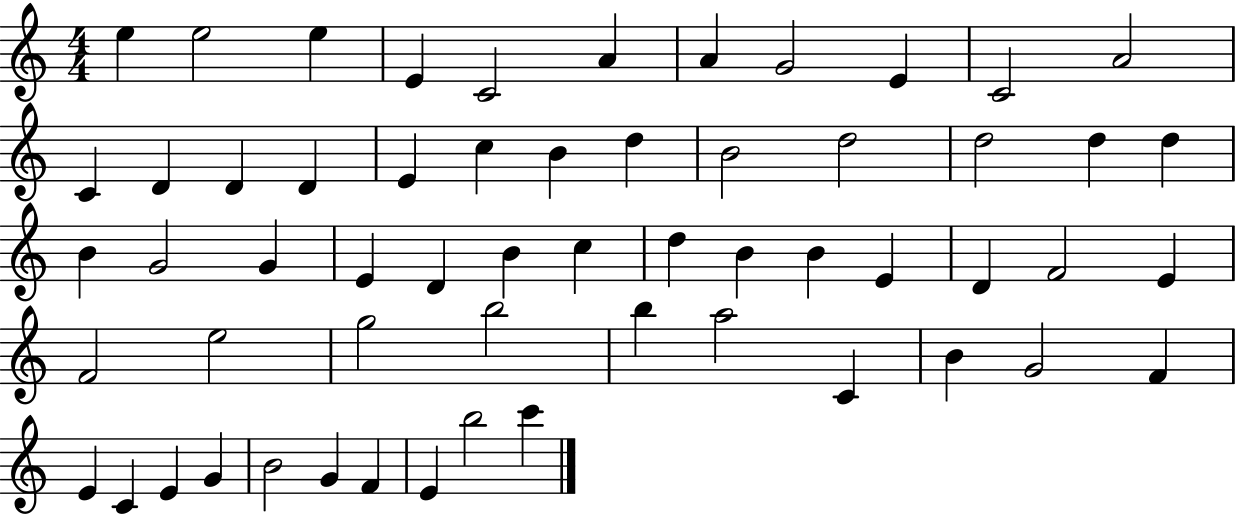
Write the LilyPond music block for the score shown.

{
  \clef treble
  \numericTimeSignature
  \time 4/4
  \key c \major
  e''4 e''2 e''4 | e'4 c'2 a'4 | a'4 g'2 e'4 | c'2 a'2 | \break c'4 d'4 d'4 d'4 | e'4 c''4 b'4 d''4 | b'2 d''2 | d''2 d''4 d''4 | \break b'4 g'2 g'4 | e'4 d'4 b'4 c''4 | d''4 b'4 b'4 e'4 | d'4 f'2 e'4 | \break f'2 e''2 | g''2 b''2 | b''4 a''2 c'4 | b'4 g'2 f'4 | \break e'4 c'4 e'4 g'4 | b'2 g'4 f'4 | e'4 b''2 c'''4 | \bar "|."
}